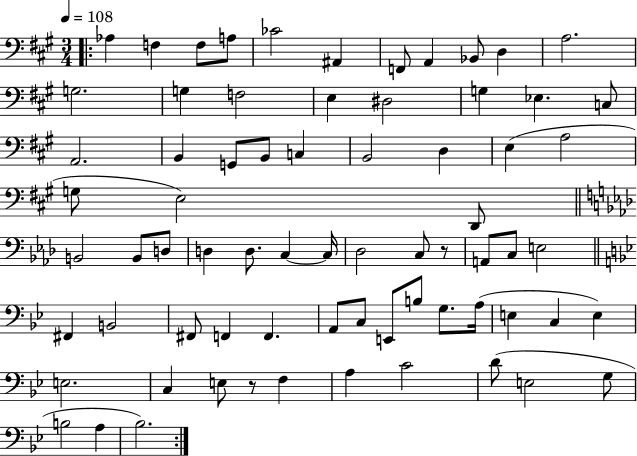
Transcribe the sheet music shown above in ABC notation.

X:1
T:
M:3/4
L:1/8
Q:1/4=108
K:A clef=bass
|: _A,2 =F,2 =F, =A, | _C4 ^A,,2 | =F,, A,,2 _B,, D,2 | A,6 |
=G,6 | =G,2 =F,4 | E,2 ^D,4 | =G,2 _E,3 =C, |
A,,6 | B,,2 =G,, B,, =C,2 | B,,4 D,2 | (E,2 A,4 |
=G, E,4) D,, ||
K:Ab clef=bass
=B,,4 =B,, =D, | =D,2 =D,3/2 C,2- C,/2 | D,4 C, z | =A,, C, =E,4 ||
K:Bb clef=bass
^F,,2 =B,,4 | ^F,, =F,,2 =F,,3 | A,, C, =E,, =B, G,3/2 (A,/2 | =E,2 C,2 =E,2) |
=E,6 | C,2 =E, z F,2 | A,2 C4 | (D =E,4 G, |
=B,4 A,2 | B,6) :|